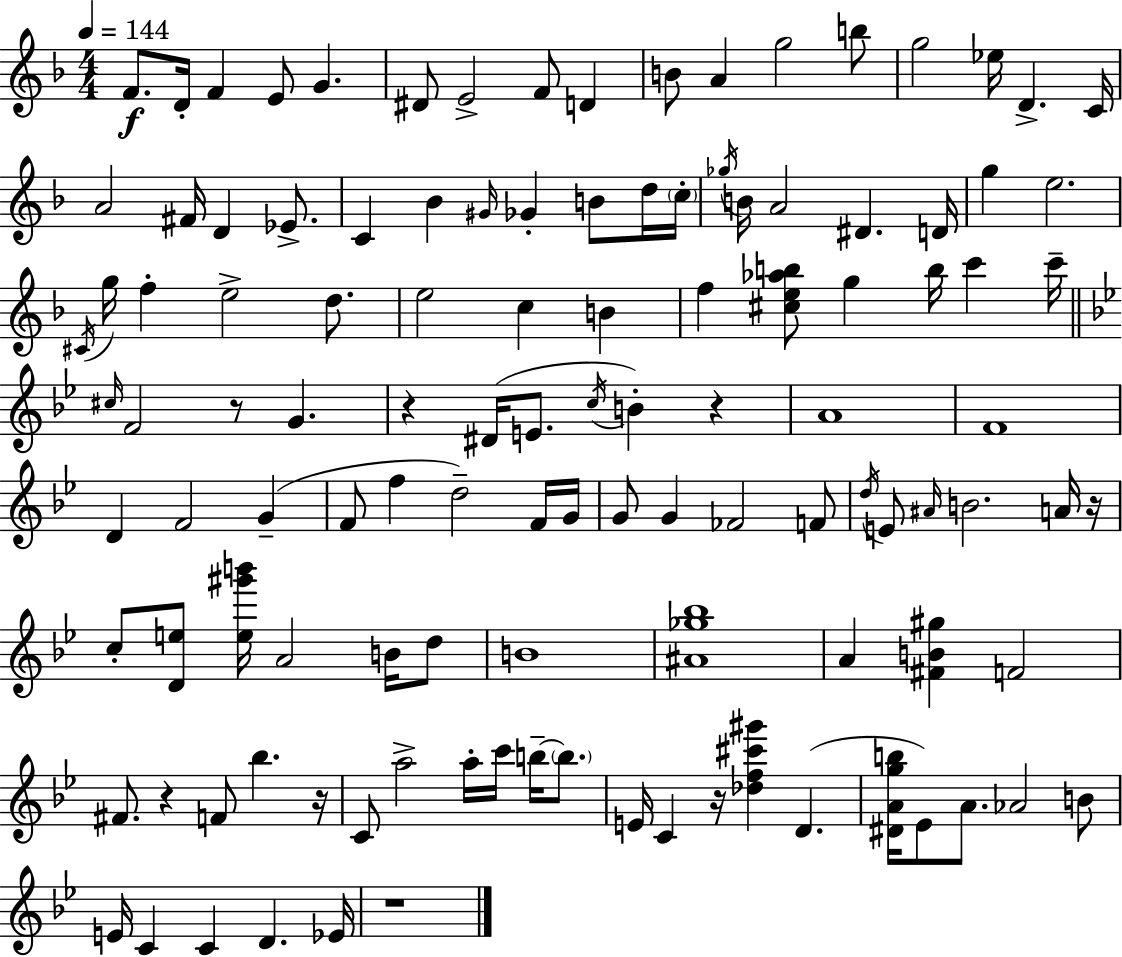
X:1
T:
M:4/4
L:1/8
Q:1/4=144
K:F
!f!F3/2 .D/2 F2 E G3 | ^D !accent!E4 F =D2 | =B A2 g4 =b | g4 _e/2 !accent!D3 C/2 |
A4 ^F/2 D2 !accent!_E3/2 | C2 B2 {^G/2} ._G2 =B d/2 .c/2 | {/_g/2} =B/2 A4 ^D3 =D/2 | g2 e6 |
{/^C/2} g/2 .f2 !accent!e4 d3/2 | e4 c2 =B2 | f2 [^ce_a=b] g2 =b/2 =c'2 !tenuto!=c'/2 ||
K:Gm
{^c/2} F4 z G3 | z2 (^D/2 =E3/2 {/c/2} .=B2) z2 | A8 | F8 |
D2 F4 (!tenuto!G2 | F f2 !tenuto!d4) F/2 G/2 | G G2 _F4 =F | {/d/2} =E {^A/2} =B6 =A/2 z/2 |
.c [D=e] [=e^g'=b']/2 A4 =B/2 d | =B8 | [^A_gb]8 | A2 [^F=B^g]2 =F4 |
^F3/2 z2 =F b3 z/2 | C !accent!a4 .a/2 c'/2 !tenuto!=b/2- =b3/2 | =E/2 C2 z/2 [_df^c'^g']2 (=D3 | [^DAg=b]/2 E) A3/2 _A4 =B |
=E/2 C2 C2 D3 _E/2 | z8 |]